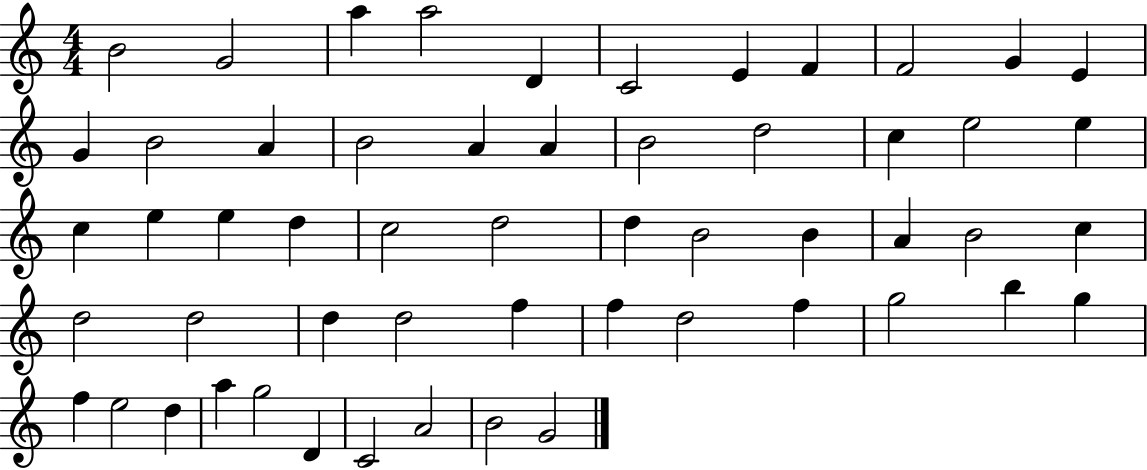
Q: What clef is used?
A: treble